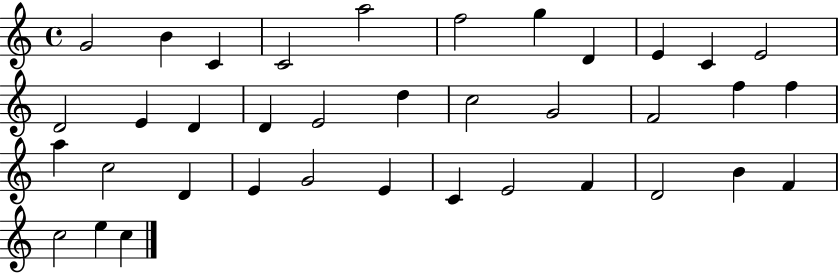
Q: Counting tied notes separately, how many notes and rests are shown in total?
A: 37